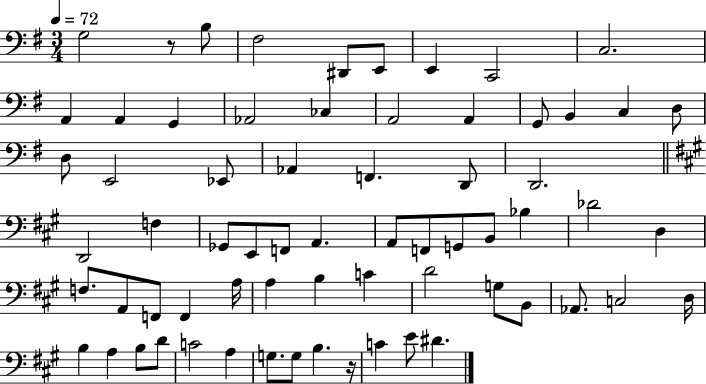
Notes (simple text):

G3/h R/e B3/e F#3/h D#2/e E2/e E2/q C2/h C3/h. A2/q A2/q G2/q Ab2/h Cb3/q A2/h A2/q G2/e B2/q C3/q D3/e D3/e E2/h Eb2/e Ab2/q F2/q. D2/e D2/h. D2/h F3/q Gb2/e E2/e F2/e A2/q. A2/e F2/e G2/e B2/e Bb3/q Db4/h D3/q F3/e. A2/e F2/e F2/q A3/s A3/q B3/q C4/q D4/h G3/e B2/e Ab2/e. C3/h D3/s B3/q A3/q B3/e D4/e C4/h A3/q G3/e. G3/e B3/q. R/s C4/q E4/e D#4/q.